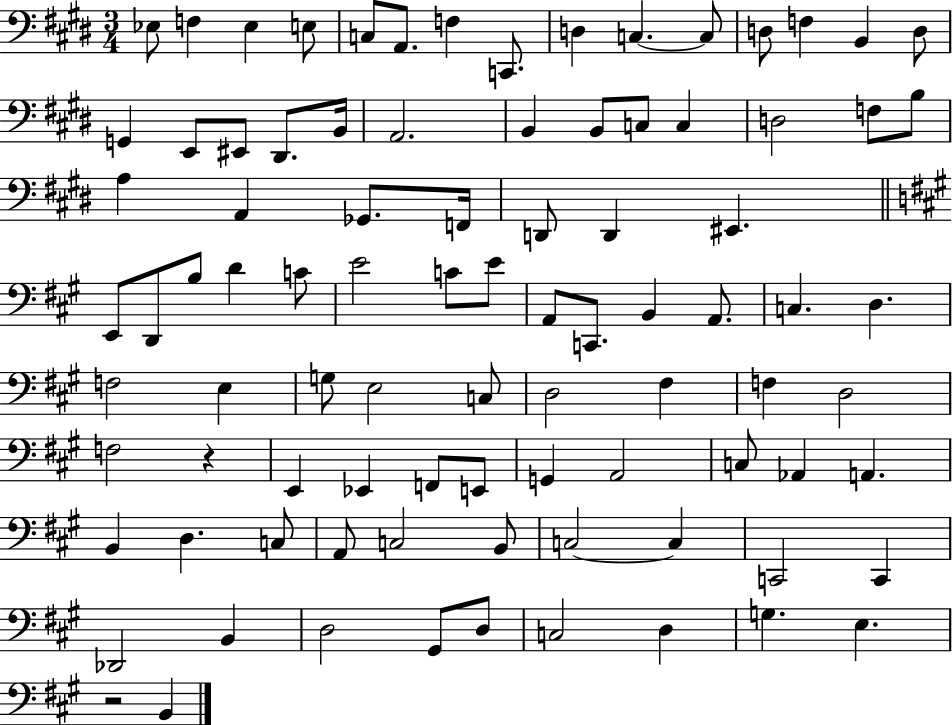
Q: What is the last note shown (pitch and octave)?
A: B2